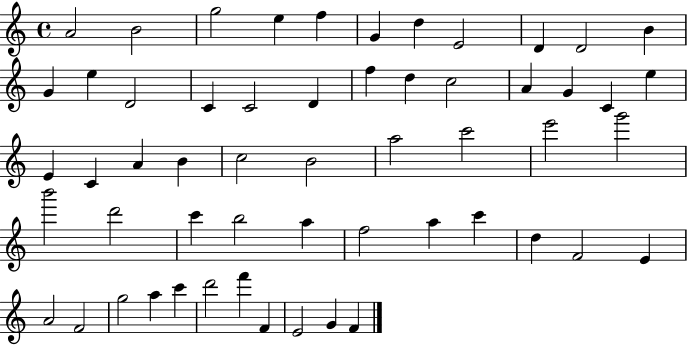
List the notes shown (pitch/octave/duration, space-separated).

A4/h B4/h G5/h E5/q F5/q G4/q D5/q E4/h D4/q D4/h B4/q G4/q E5/q D4/h C4/q C4/h D4/q F5/q D5/q C5/h A4/q G4/q C4/q E5/q E4/q C4/q A4/q B4/q C5/h B4/h A5/h C6/h E6/h G6/h B6/h D6/h C6/q B5/h A5/q F5/h A5/q C6/q D5/q F4/h E4/q A4/h F4/h G5/h A5/q C6/q D6/h F6/q F4/q E4/h G4/q F4/q